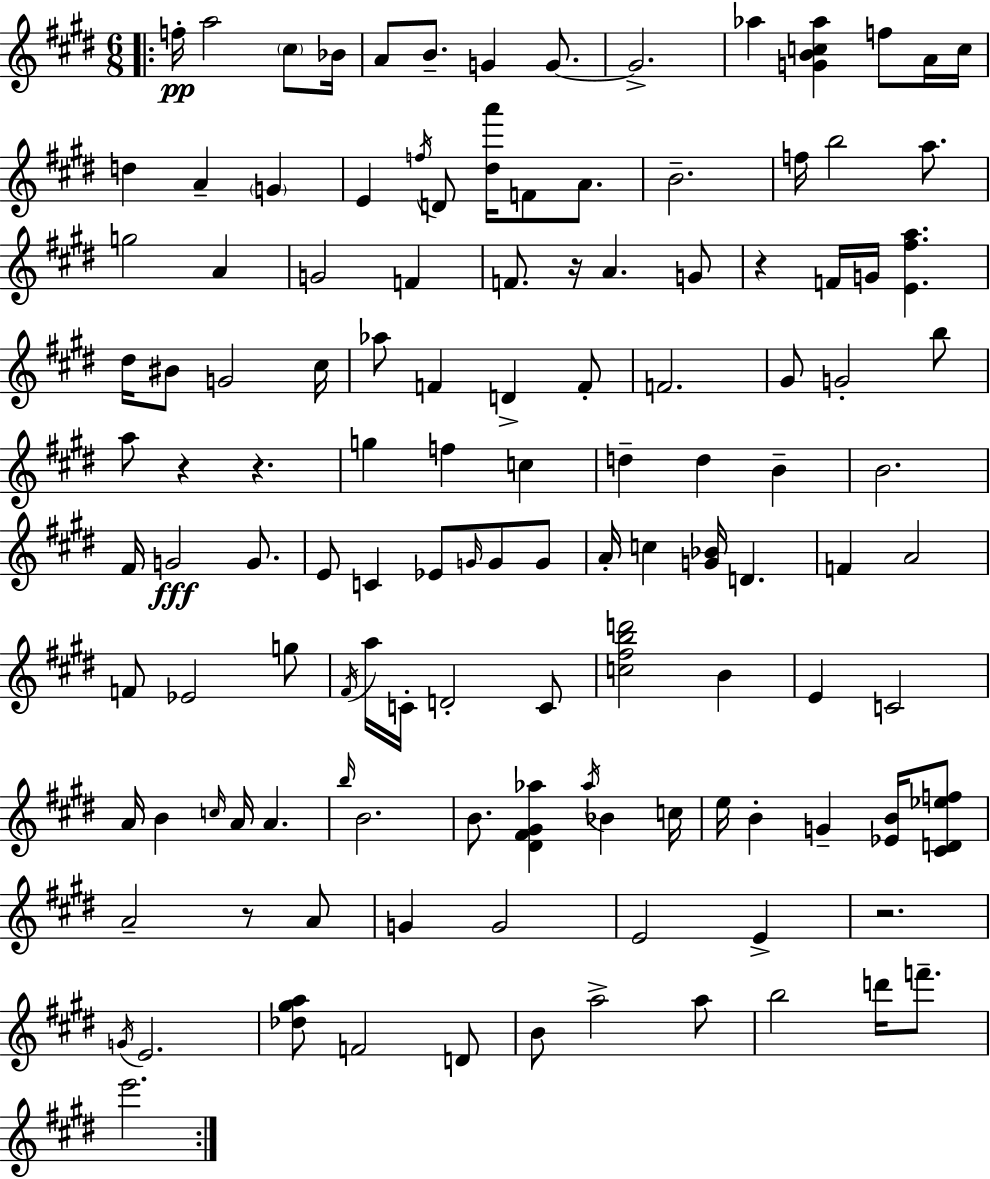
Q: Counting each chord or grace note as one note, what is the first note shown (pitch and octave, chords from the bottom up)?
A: F5